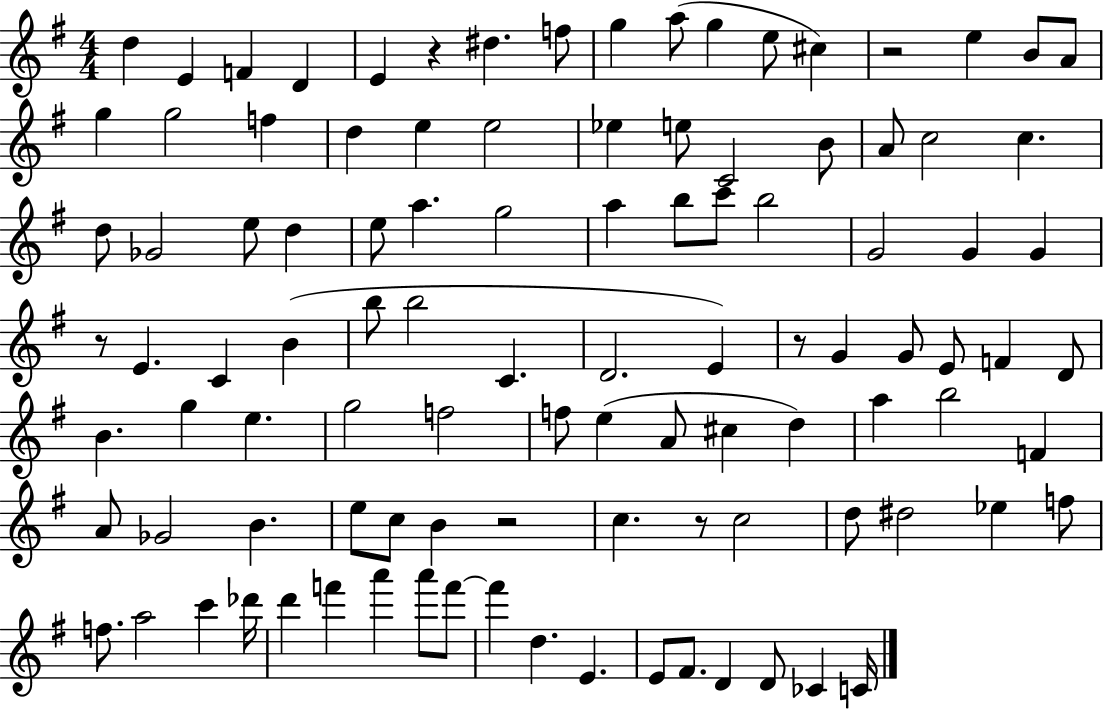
D5/q E4/q F4/q D4/q E4/q R/q D#5/q. F5/e G5/q A5/e G5/q E5/e C#5/q R/h E5/q B4/e A4/e G5/q G5/h F5/q D5/q E5/q E5/h Eb5/q E5/e C4/h B4/e A4/e C5/h C5/q. D5/e Gb4/h E5/e D5/q E5/e A5/q. G5/h A5/q B5/e C6/e B5/h G4/h G4/q G4/q R/e E4/q. C4/q B4/q B5/e B5/h C4/q. D4/h. E4/q R/e G4/q G4/e E4/e F4/q D4/e B4/q. G5/q E5/q. G5/h F5/h F5/e E5/q A4/e C#5/q D5/q A5/q B5/h F4/q A4/e Gb4/h B4/q. E5/e C5/e B4/q R/h C5/q. R/e C5/h D5/e D#5/h Eb5/q F5/e F5/e. A5/h C6/q Db6/s D6/q F6/q A6/q A6/e F6/e F6/q D5/q. E4/q. E4/e F#4/e. D4/q D4/e Cb4/q C4/s